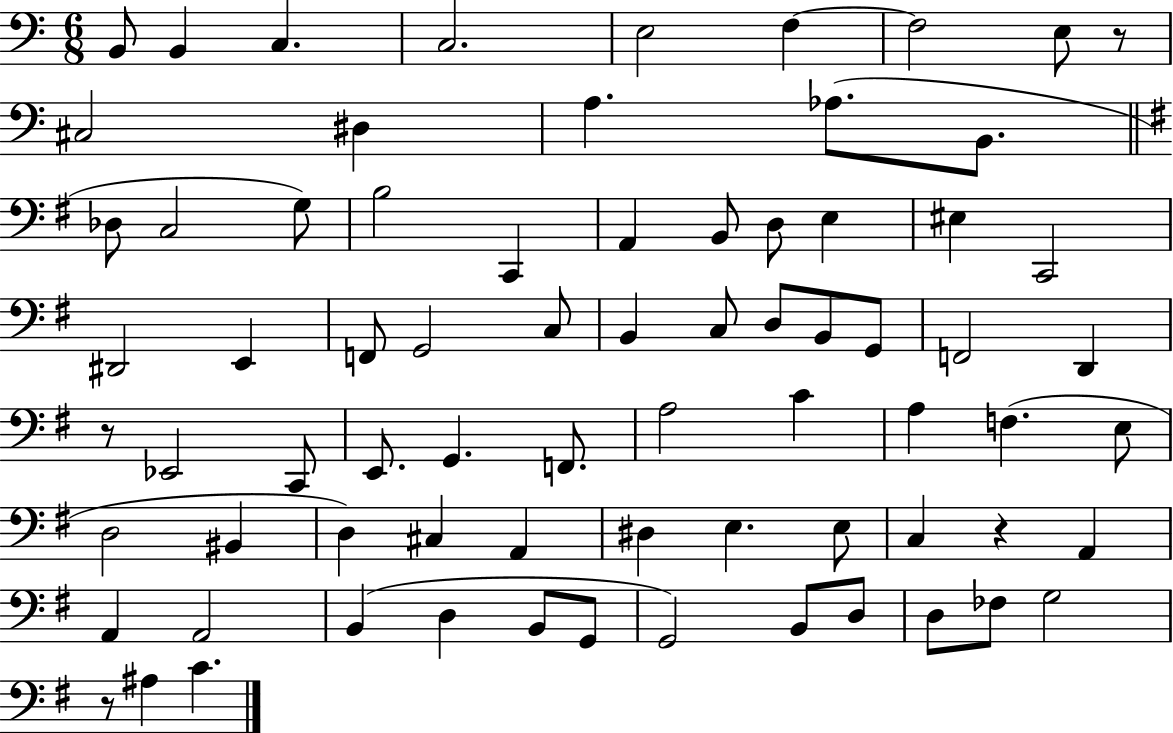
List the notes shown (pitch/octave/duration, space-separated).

B2/e B2/q C3/q. C3/h. E3/h F3/q F3/h E3/e R/e C#3/h D#3/q A3/q. Ab3/e. B2/e. Db3/e C3/h G3/e B3/h C2/q A2/q B2/e D3/e E3/q E#3/q C2/h D#2/h E2/q F2/e G2/h C3/e B2/q C3/e D3/e B2/e G2/e F2/h D2/q R/e Eb2/h C2/e E2/e. G2/q. F2/e. A3/h C4/q A3/q F3/q. E3/e D3/h B#2/q D3/q C#3/q A2/q D#3/q E3/q. E3/e C3/q R/q A2/q A2/q A2/h B2/q D3/q B2/e G2/e G2/h B2/e D3/e D3/e Fb3/e G3/h R/e A#3/q C4/q.